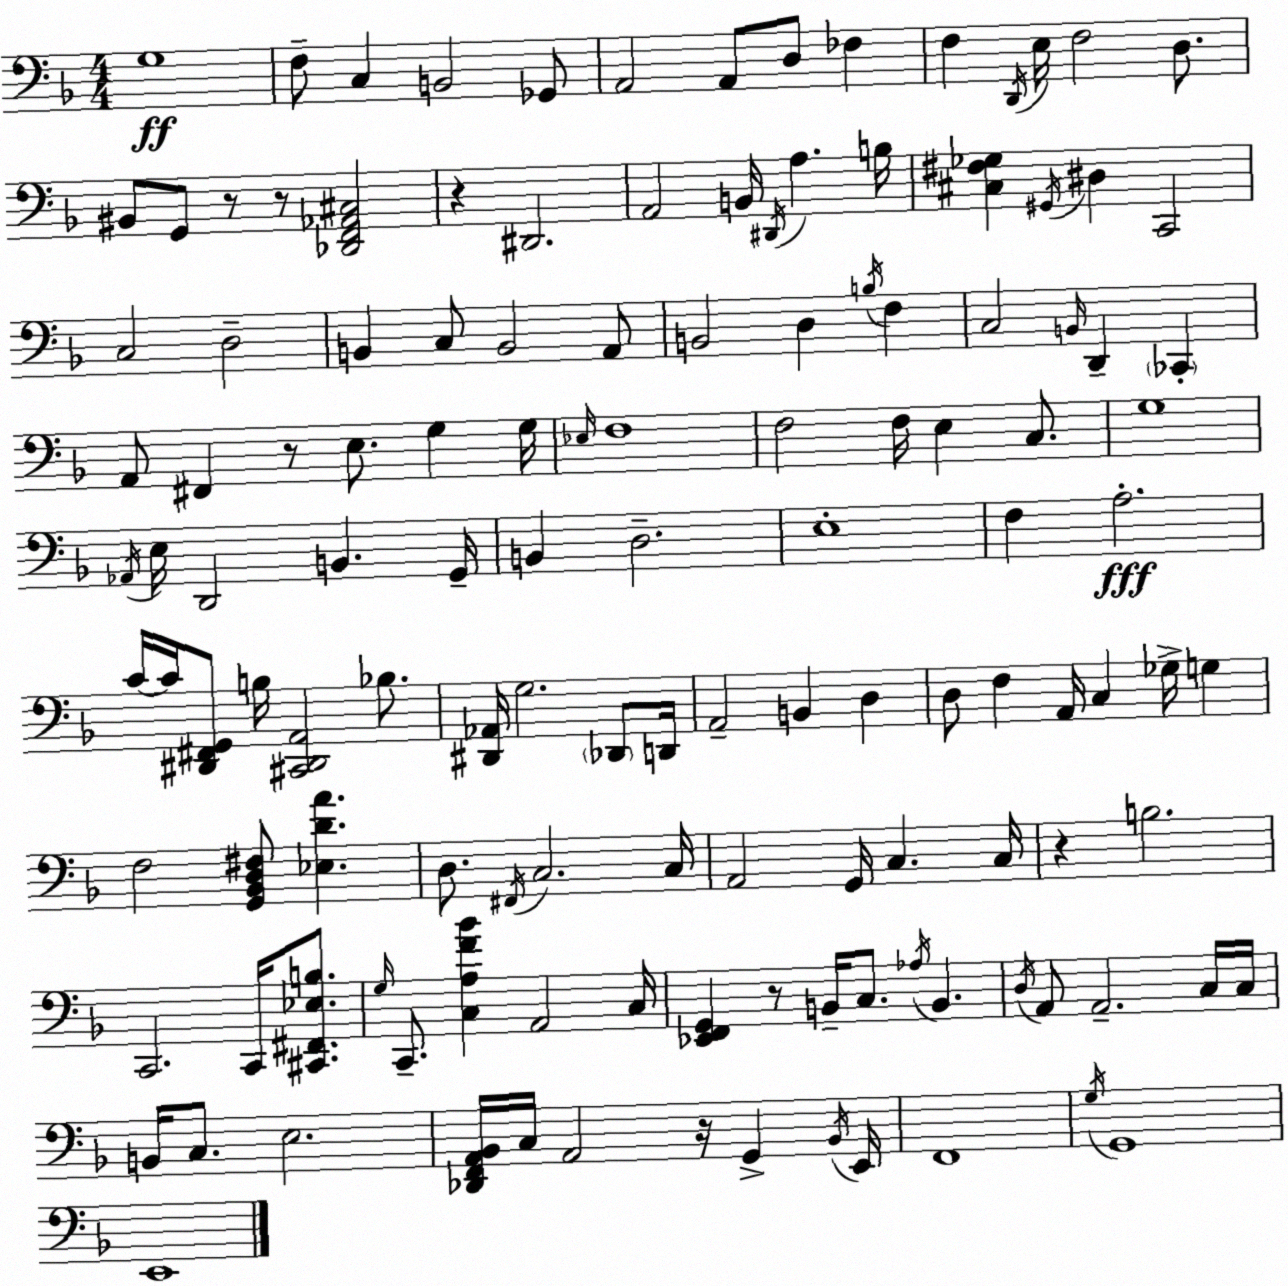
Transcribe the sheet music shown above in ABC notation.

X:1
T:
M:4/4
L:1/8
K:F clef=bass
!ff!G,8 | !tenuto!F, C,2 =B,,4 _G,, | A,,4 A,, D, _F,2 | F,2 {/D,,/2} E,/2 F,4 D,3/2 |
^B,, G,, z z [_D,,F,,_A,,^C,]4 | z2 ^D,,6 | A,,4 =B,,/2 {/^D,,/2} A,3 =B,/2 | [^C,^F,_G,]2 {/^G,,/2} ^D,2 =C,,4 |
C,4 !tenuto!D,4 | =B,,2 C, =B,,4 A,, | =B,,4 D,2 {/=B,/2} F,2 | C,4 {=B,,/2} !tenuto!D,,2 ._C,,2 |
A,, ^F,,2 z E,3/2 G,2 G,/2 | {_E,/2} F,8 | F,4 F,/2 E,2 C,3/2 | G,8 |
{/_A,,/2} E,/2 D,,4 =B,,3 !tenuto!G,,/2 | =B,,2 !tenuto!D,6 | .E,8 | F,2 !fff!.A,6 |
C/2- C/2 [^D,,^F,,G,,] =B,/2 [^C,,^D,,A,,]4 _B,3/2 | [^D,,_A,,]/2 G,6 _D,, =D,,/2 | !tenuto!A,,4 =B,,2 D,2 | D, F,2 A,,/2 C,2 !accent!_G,/2 =G,2 |
F,4 [G,,B,,D,^F,] [_E,DA]3 | D,3/2 {/^F,,/2} C,6 C,/2 | A,,4 G,,/2 C,3 C,/2 | z2 =B,6 |
C,,6 C,,/2 [^C,,^F,,_E,=B,]3/2 | {G,/2} !tenuto!C,,3/2 [C,A,FB]2 A,,4 C,/2 | [_E,,F,,G,,]2 z !tenuto!=B,,/2 C,3/2 {/_A,/2} =B,,3 | {/D,/2} A,, !tenuto!A,,6 C,/2 C,/2 |
=B,,/2 C,3/2 E,6 | [_D,,F,,A,,B,,]/2 C,/2 A,,4 z/2 !accent!G,,2 {/B,,/2} E,,/2 | F,,8 | {/G,/2} G,,8 |
E,,8 |]